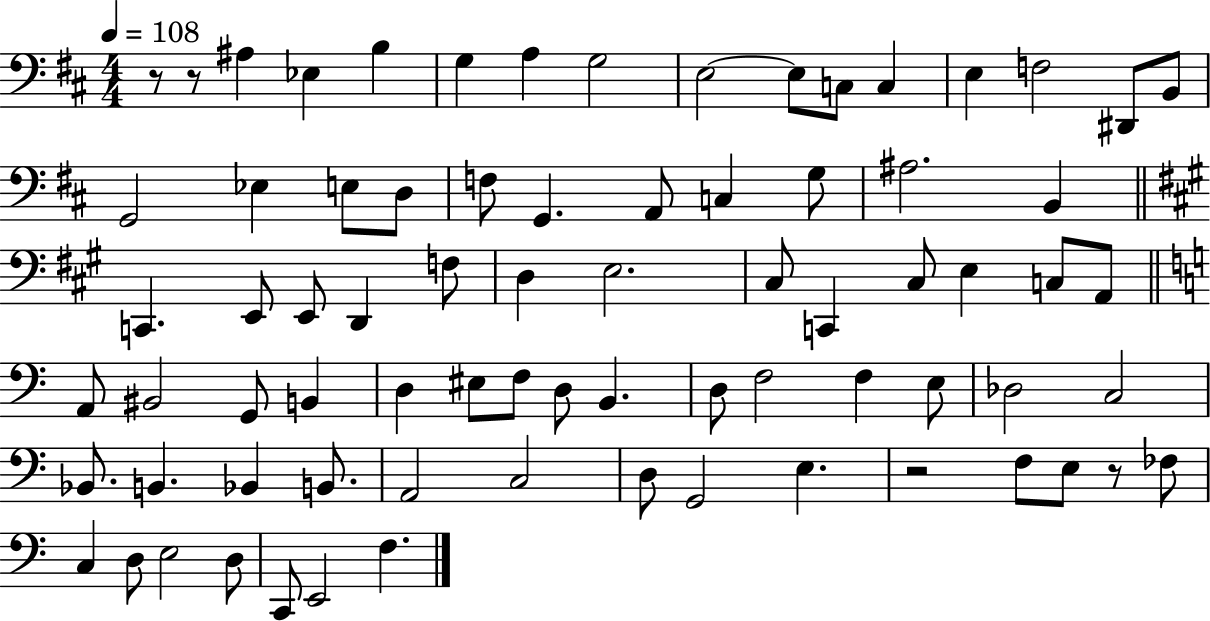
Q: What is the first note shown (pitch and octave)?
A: A#3